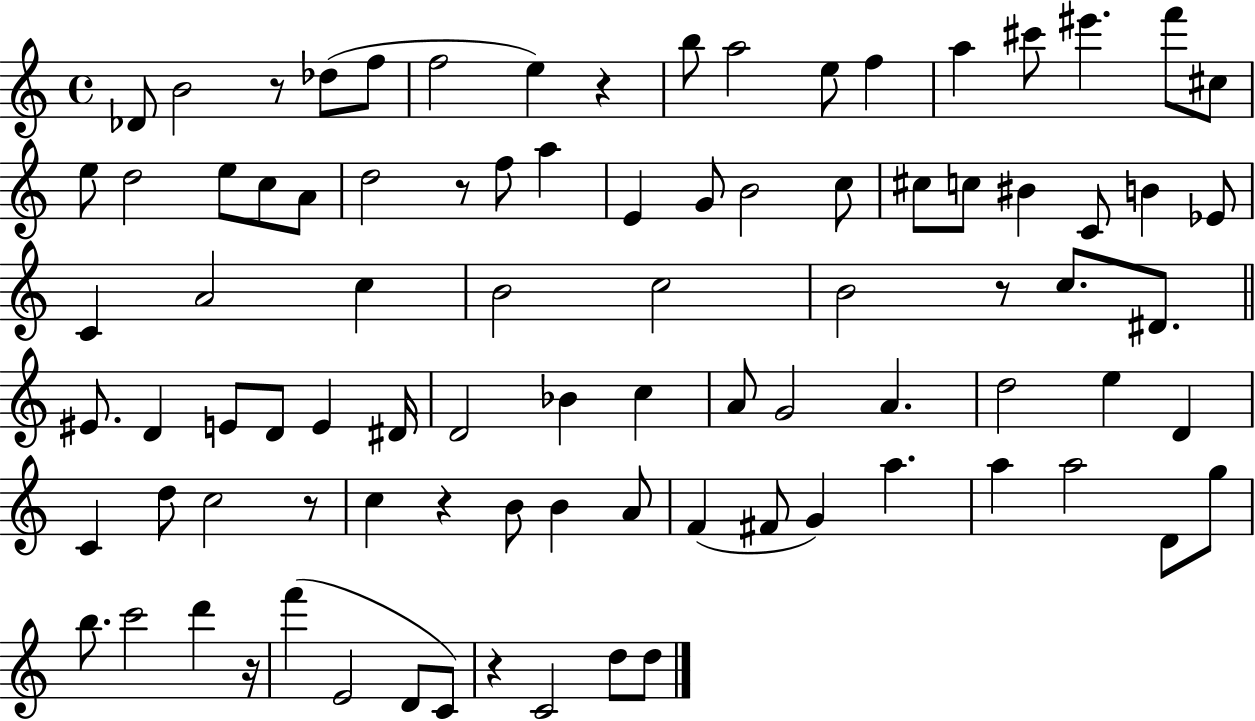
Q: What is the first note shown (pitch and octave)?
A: Db4